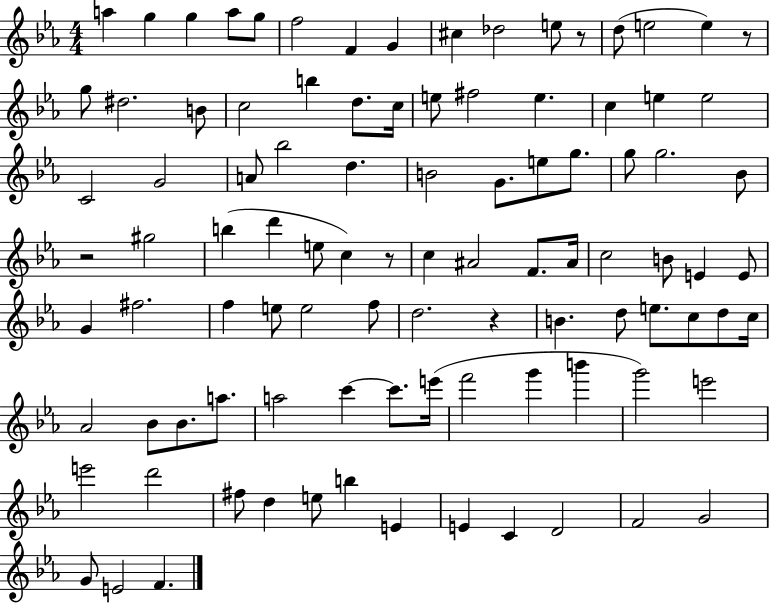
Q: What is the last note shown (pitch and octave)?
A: F4